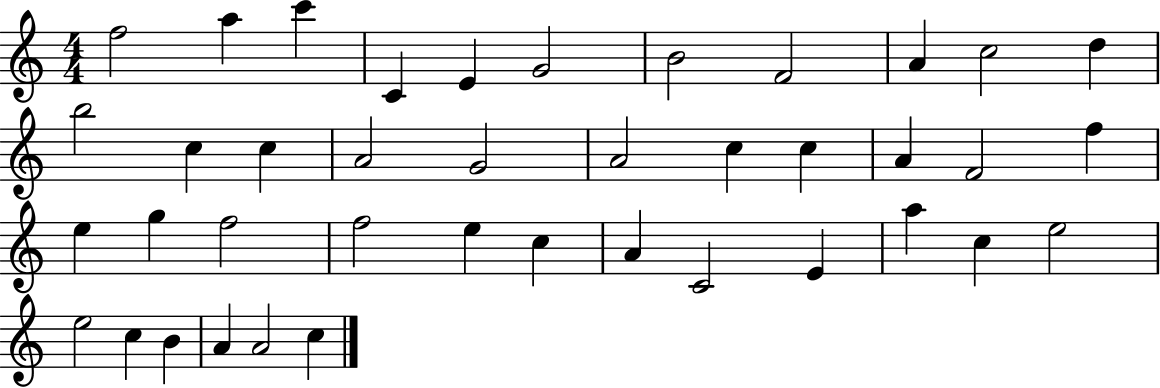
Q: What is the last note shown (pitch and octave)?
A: C5